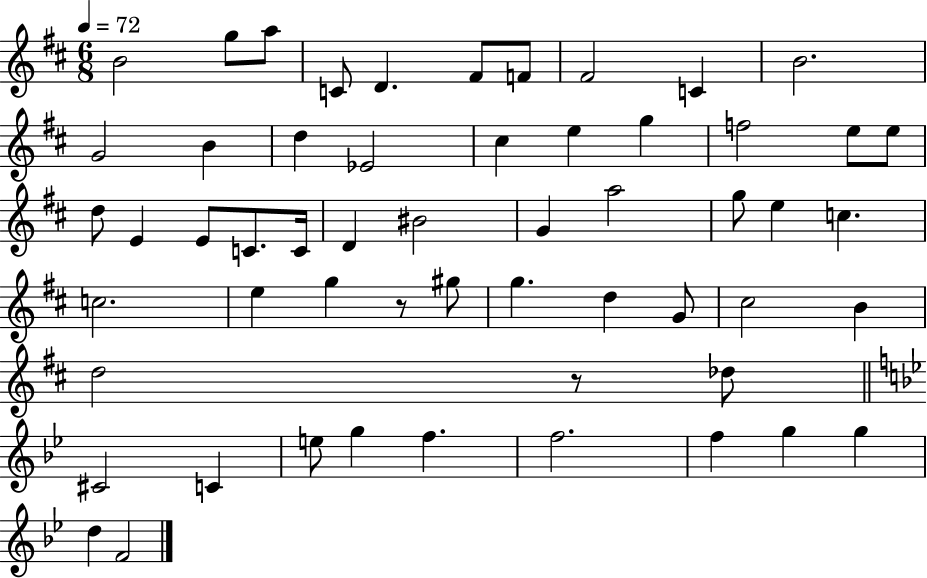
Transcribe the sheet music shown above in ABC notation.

X:1
T:
M:6/8
L:1/8
Q:1/4=72
K:D
B4 g a | =C D3 F =F | F4 =C2 | B6 |
G4 B2 | d2 _E4 | c2 e2 g2 | =f4 e e |
d E2 E =C3/2 =C/2 | D2 ^B4 | G2 a4 | g e2 =c3 |
=c6 | e2 g2 z ^g | g3 d2 G | c4 B2 |
d4 z _d ||
K:Bb
^C4 =C2 | =e g2 f3 | f6 | f2 g2 g2 |
d2 F4 |]